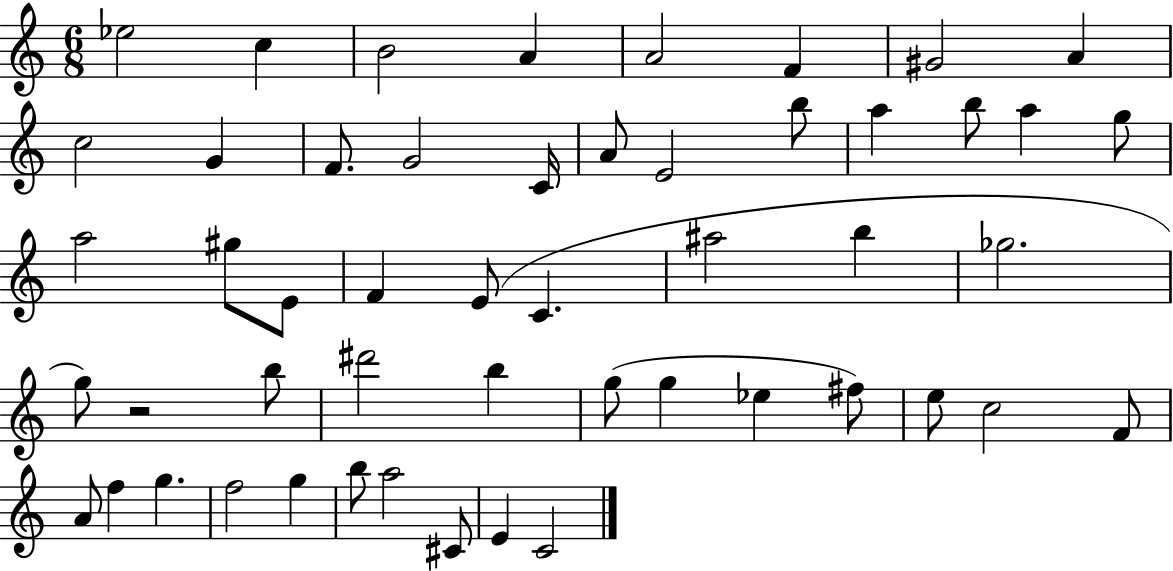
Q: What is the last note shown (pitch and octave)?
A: C4